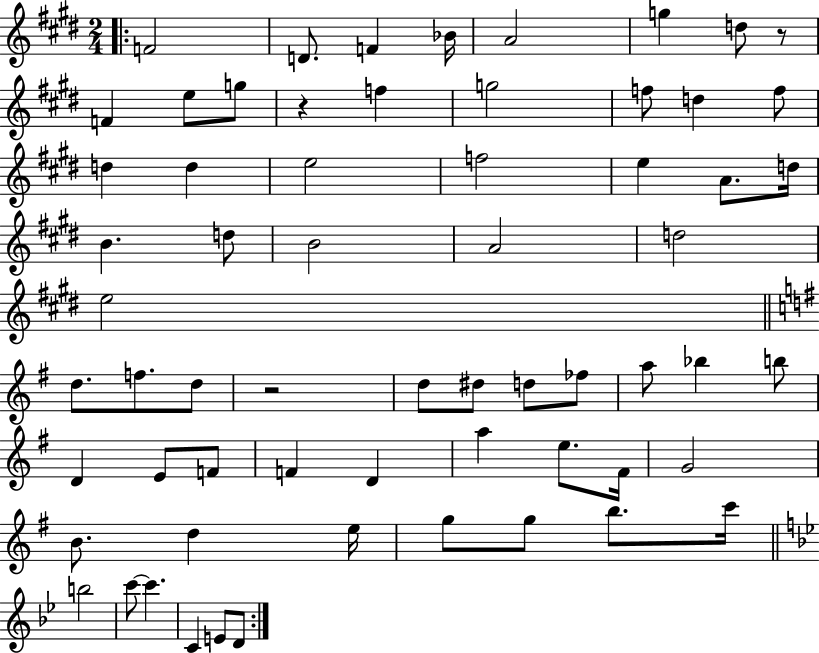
X:1
T:
M:2/4
L:1/8
K:E
|: =F4 | =D3/2 =F2 _B/2 | A4 | =g2 =d z |
=F2 e =g | z2 =f2 | =g4 | =f =d2 =f |
=d2 =d2 | e4 | =f4 | e2 A3/2 =d/2 |
B3 =d | B4 | A4 | =d4 |
e4 ||
K:G
d3/2 =f3/2 d | z4 | d ^d =d _f | a _b2 =b |
D2 E =F | =F2 D2 | a2 e3/2 F/2 | G4 |
B3/2 d2 e/2 | g g b3/2 c'/2 ||
K:Bb
=b4 | c'- c'3 | C2 =E D :|